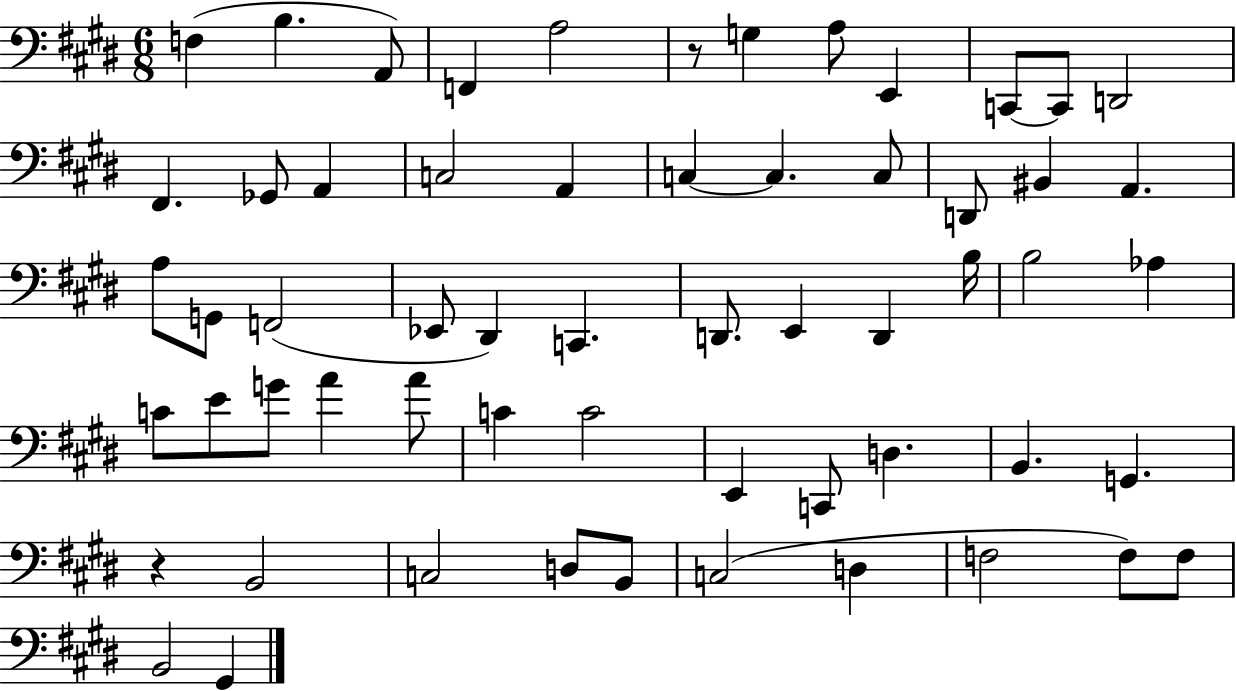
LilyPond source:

{
  \clef bass
  \numericTimeSignature
  \time 6/8
  \key e \major
  f4( b4. a,8) | f,4 a2 | r8 g4 a8 e,4 | c,8~ c,8 d,2 | \break fis,4. ges,8 a,4 | c2 a,4 | c4~ c4. c8 | d,8 bis,4 a,4. | \break a8 g,8 f,2( | ees,8 dis,4) c,4. | d,8. e,4 d,4 b16 | b2 aes4 | \break c'8 e'8 g'8 a'4 a'8 | c'4 c'2 | e,4 c,8 d4. | b,4. g,4. | \break r4 b,2 | c2 d8 b,8 | c2( d4 | f2 f8) f8 | \break b,2 gis,4 | \bar "|."
}